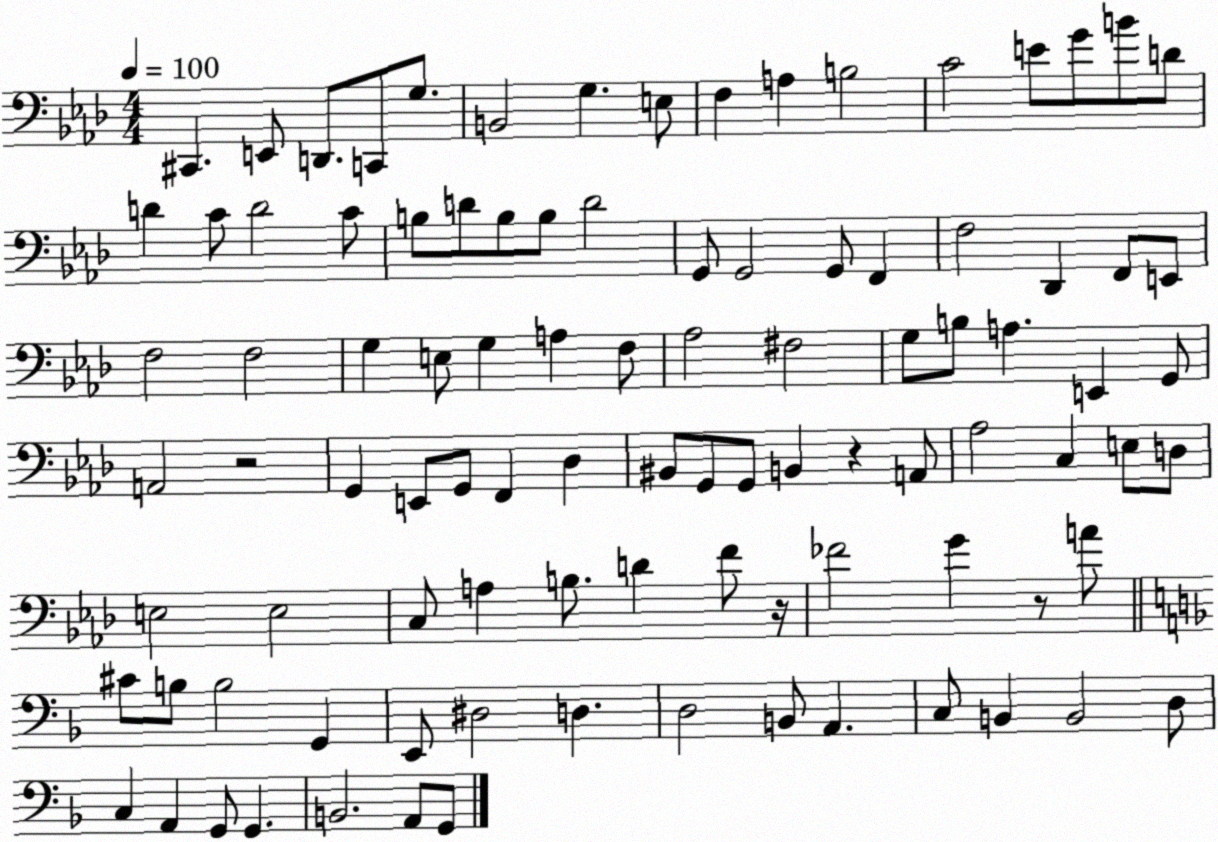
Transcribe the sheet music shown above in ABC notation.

X:1
T:
M:4/4
L:1/8
Q:1/4=100
K:Ab clef=bass
^C,,3 =E,, =D,,3/2 =C,, G,3/2 | =B,,4 G,3 =E, | F,2 =A,2 =B,4 | C4 =E G =B =D |
=D2 C =D4 C | =B, =D =B, =B, =D4 | G,, G,,4 G,, F,,2 | F,4 D,,2 F,, =E,, |
F,4 F,4 | G,2 =E, G,2 =A,2 F, | A,4 ^F,4 | G, =B, =A,3 =E,,2 G,, |
=A,,4 z4 | G,,2 =E,, G,, F,,2 D,2 | ^B,, G,, G,, =B,,2 z2 =A,, | A,4 C,2 =E, =D, |
=E,4 =E,4 | C, =A,2 =B,3/2 =D2 F z/2 | _F4 G2 z =A ||
K:F clef=bass
^C =B, =B,4 G,,2 | E,, ^D,4 =D,3 | D,4 =B,, A,,3 | C, =B,,2 =B,,4 D, |
C,2 A,,2 G,, G,,3 | =B,,6 A,, G,, |]